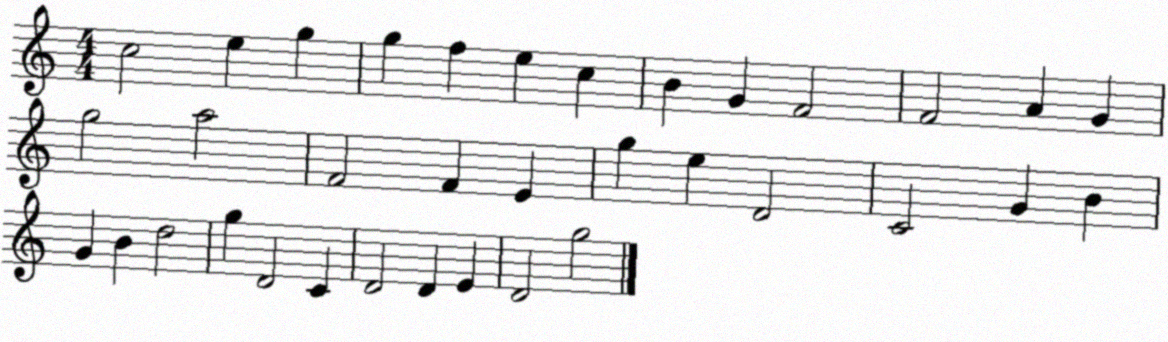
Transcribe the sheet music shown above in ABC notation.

X:1
T:
M:4/4
L:1/8
K:C
c4 e2 g2 | g2 f2 e2 c2 | B2 G2 F4 | F4 A2 G2 |
g4 a4 | F4 F2 E2 | g2 e2 D4 | C4 G2 B2 |
G2 B2 d4 | g2 D4 C2 | D4 D2 E2 | D4 g4 |]